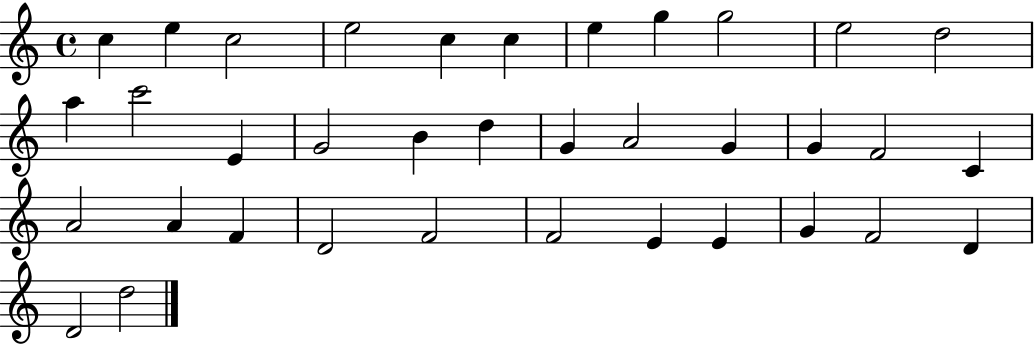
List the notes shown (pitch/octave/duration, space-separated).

C5/q E5/q C5/h E5/h C5/q C5/q E5/q G5/q G5/h E5/h D5/h A5/q C6/h E4/q G4/h B4/q D5/q G4/q A4/h G4/q G4/q F4/h C4/q A4/h A4/q F4/q D4/h F4/h F4/h E4/q E4/q G4/q F4/h D4/q D4/h D5/h